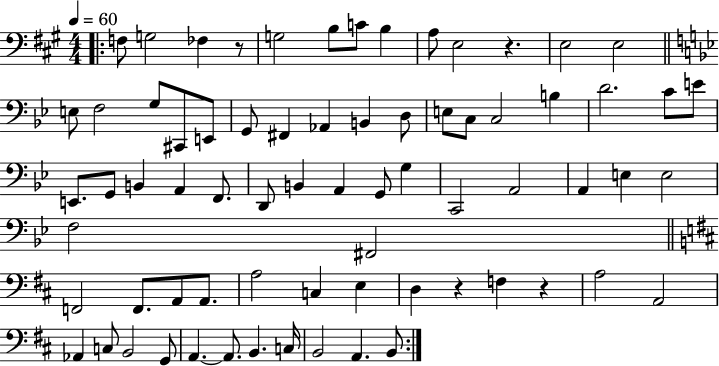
{
  \clef bass
  \numericTimeSignature
  \time 4/4
  \key a \major
  \tempo 4 = 60
  \repeat volta 2 { \bar ".|:" f8 g2 fes4 r8 | g2 b8 c'8 b4 | a8 e2 r4. | e2 e2 | \break \bar "||" \break \key g \minor e8 f2 g8 cis,8 e,8 | g,8 fis,4 aes,4 b,4 d8 | e8 c8 c2 b4 | d'2. c'8 e'8 | \break e,8. g,8 b,4 a,4 f,8. | d,8 b,4 a,4 g,8 g4 | c,2 a,2 | a,4 e4 e2 | \break f2 fis,2 | \bar "||" \break \key d \major f,2 f,8. a,8 a,8. | a2 c4 e4 | d4 r4 f4 r4 | a2 a,2 | \break aes,4 c8 b,2 g,8 | a,4.~ a,8. b,4. c16 | b,2 a,4. b,8 | }
}